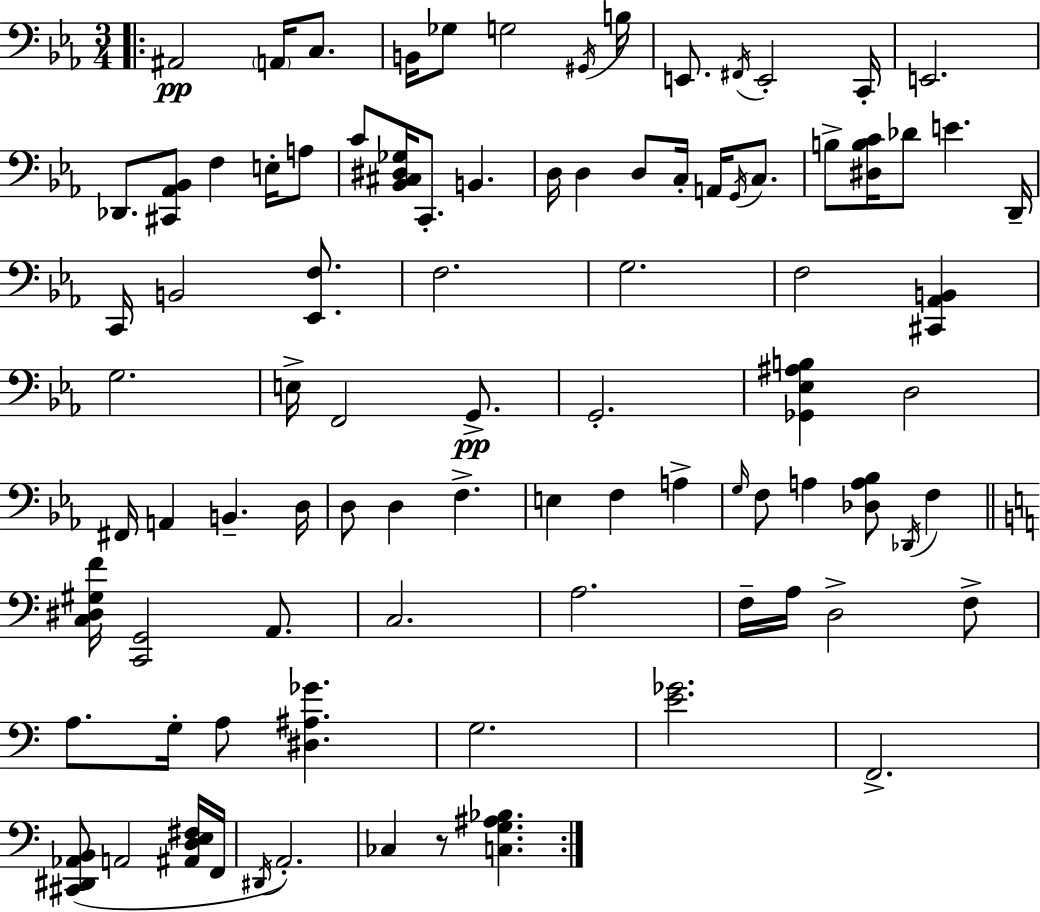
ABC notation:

X:1
T:
M:3/4
L:1/8
K:Eb clef=bass
|: !pp!^A,,4 =A,,/2 C,3/2 | =B,,/2 _G, =G,4 {/^G,,/2} =B,/2 | =E,,3/2 {/^F,,/2} .=E,,4 .C,,/2 | =E,,6 |
_D,,3/2 [^C,,A,,B,,] F,2 .=E,/2 =A, | C [B,,^C,^D,_G,]/2 .=C,,3/2 =B,,3 | D,/2 D,2 D, .C,/2 =A,,/2 {/G,,/2} C,3/2 | !accent!=B, [^D,=B,C]/2 _D =E3 !tenuto!=D,,/2 |
C,,/2 =B,,4 [E,,F,]3/2 | F,6 | G,6 | F,4 [^C,,A,,=B,,]2 |
G,6 | !accent!=E,/2 F,,4 !pp!!accent!G,,3/2 | .G,,6 | [_G,,E,^A,=B,]2 D,4 |
^F,,/2 =A,,2 !tenuto!=B,,3 D,/2 | D, D,2 !accent!F,3 | =E,2 F,2 !accent!=A,2 | {G,/2} F, =A,2 [_D,=A,B,] {/_D,,/2} F,2 ||
K:C clef=bass
[C,^D,^G,F]/2 [C,,=G,,]4 A,,3/2 | C,6 | A,6 | !tenuto!F,/2 A,/2 !accent!D,4 !accent!F, |
A,3/2 .G,/2 A, [^D,^A,_G]3 | G,6 | [E_G]6 | !accent!F,,6 |
([^C,,^D,,_A,,B,,] =A,,4 [^A,,=D,E,^F,]/2 =F,,/2 | {/^D,,/2} .A,,6) | _C,2 z [=C,G,^A,_B,]3 :|